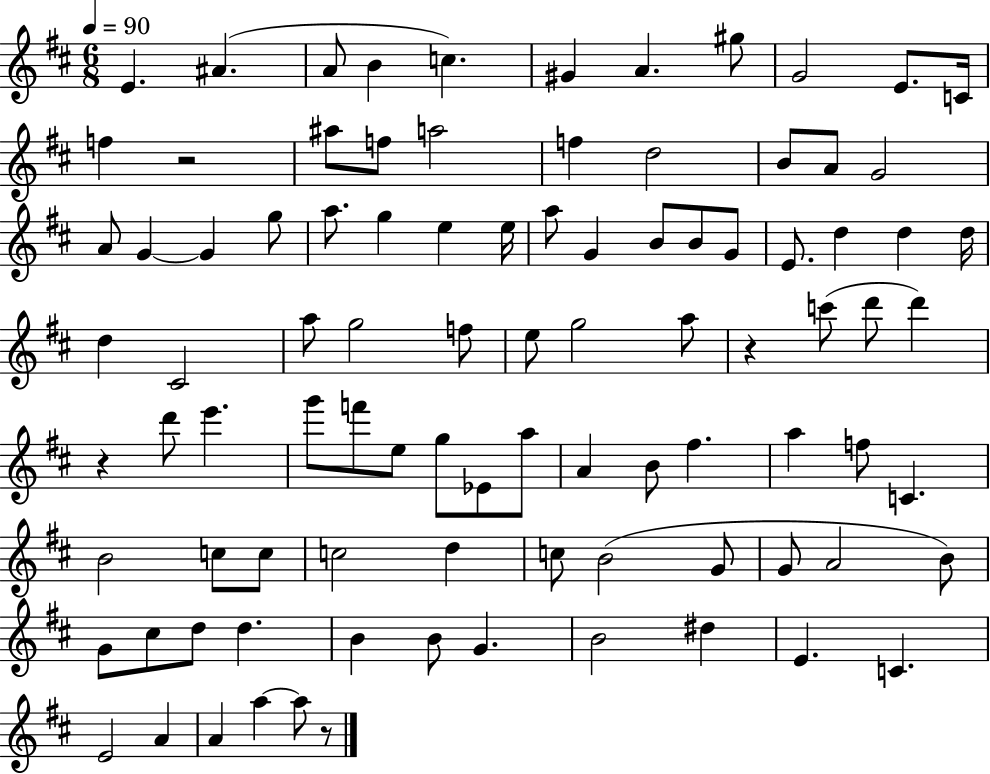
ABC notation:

X:1
T:
M:6/8
L:1/8
Q:1/4=90
K:D
E3 (^A3 | A B2 =c3) | ^G2 A3 ^g | G4 E3/2 =C/2 |
=f2 z4 | ^a =f =a4 | =f2 d4 | B A G4 |
A G2- G2 g | a3/2 g2 e2 e/2 | a G2 B B G | E3/2 d2 d2 d/2 |
d2 C4 | a g4 =f | e g4 a | z2 (=c' d' d'2) |
z2 d' e'3 | g' =f' e g _E a | A2 B f3 | a2 =f =C3 |
B4 =c =c | =c4 d2 | =c (B4 G | G A4 B) |
G c d d3 | B2 B G3 | B4 ^d2 | E3 =C3 |
E4 A2 | A2 a2- a z |]